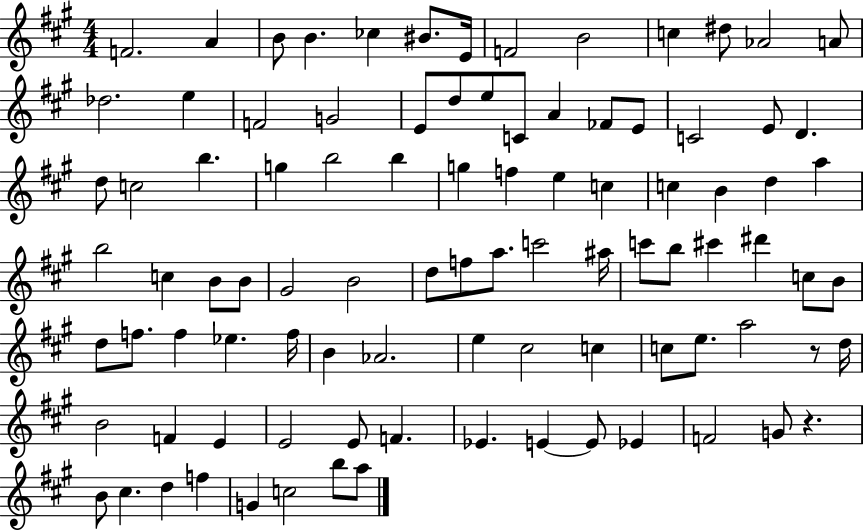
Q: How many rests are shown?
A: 2